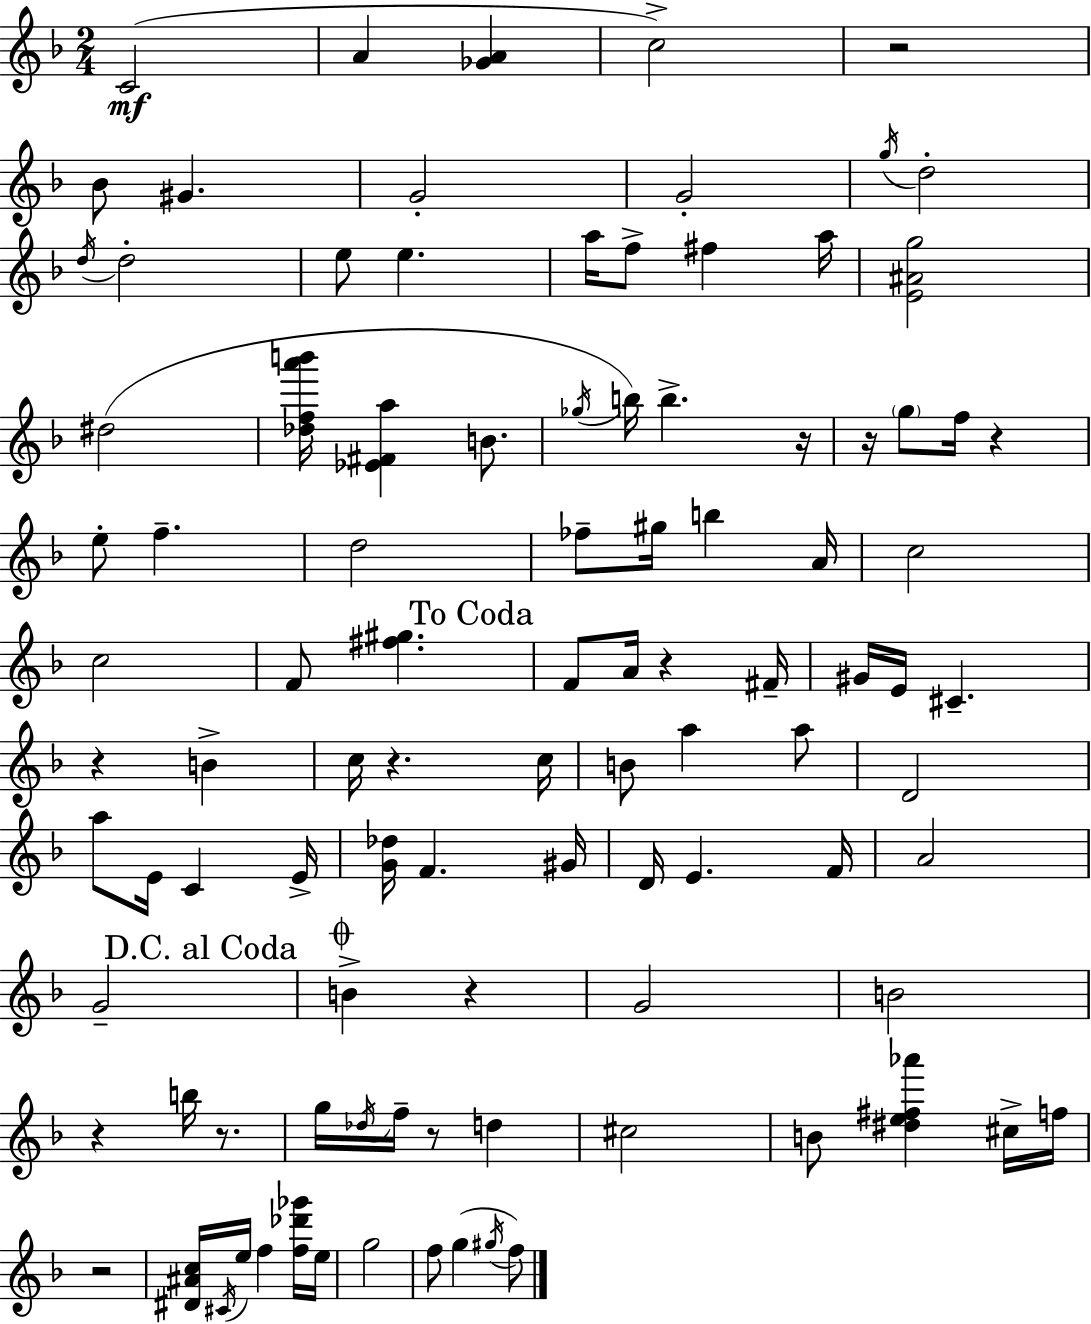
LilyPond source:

{
  \clef treble
  \numericTimeSignature
  \time 2/4
  \key d \minor
  c'2(\mf | a'4 <ges' a'>4 | c''2->) | r2 | \break bes'8 gis'4. | g'2-. | g'2-. | \acciaccatura { g''16 } d''2-. | \break \acciaccatura { d''16 } d''2-. | e''8 e''4. | a''16 f''8-> fis''4 a''16 | <e' ais' g''>2 | \break dis''2( | <des'' f'' a''' b'''>16 <ees' fis' a''>4 b'8. | \acciaccatura { ges''16 }) b''16 b''4.-> r16 | r16 \parenthesize g''8 f''16 r4 | \break e''8-. f''4.-- | d''2 | fes''8-- gis''16 b''4 a'16 | c''2 | \break c''2 | f'8 <fis'' gis''>4. | \once \override Score.RehearsalMark.break-visibility = #begin-of-line-invisible \once \override Score.RehearsalMark.self-alignment-X = #RIGHT \mark "To Coda" f'8 a'16 r4 fis'16-- | gis'16 e'16 cis'4.-- | \break r4 b'4-> | c''16 r4. c''16 | b'8 a''4 a''8 | d'2 | \break a''8 e'16 c'4 e'16-> | <g' des''>16 f'4. gis'16 | d'16 e'4. f'16 | a'2 | \break g'2-- | \once \override Score.RehearsalMark.break-visibility = #begin-of-line-invisible \once \override Score.RehearsalMark.self-alignment-X = #RIGHT \mark "D.C. al Coda" <>^\markup { \musicglyph "scripts.coda" } b'4-> r4 | g'2 | b'2 | \break r4 b''16 r8. | g''16 \acciaccatura { des''16 } f''16-- r8 d''4 | cis''2 | b'8 <dis'' e'' fis'' aes'''>4 cis''16-> f''16 | \break r2 | <dis' ais' c''>16 \acciaccatura { cis'16 } e''16 f''4 <f'' des''' ges'''>16 e''16 | g''2 | f''8 g''4( \acciaccatura { gis''16 } f''8) | \break \bar "|."
}